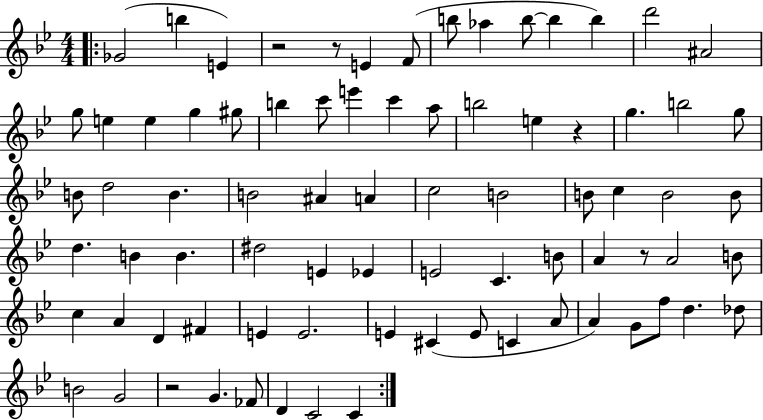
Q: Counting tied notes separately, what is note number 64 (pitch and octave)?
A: G4